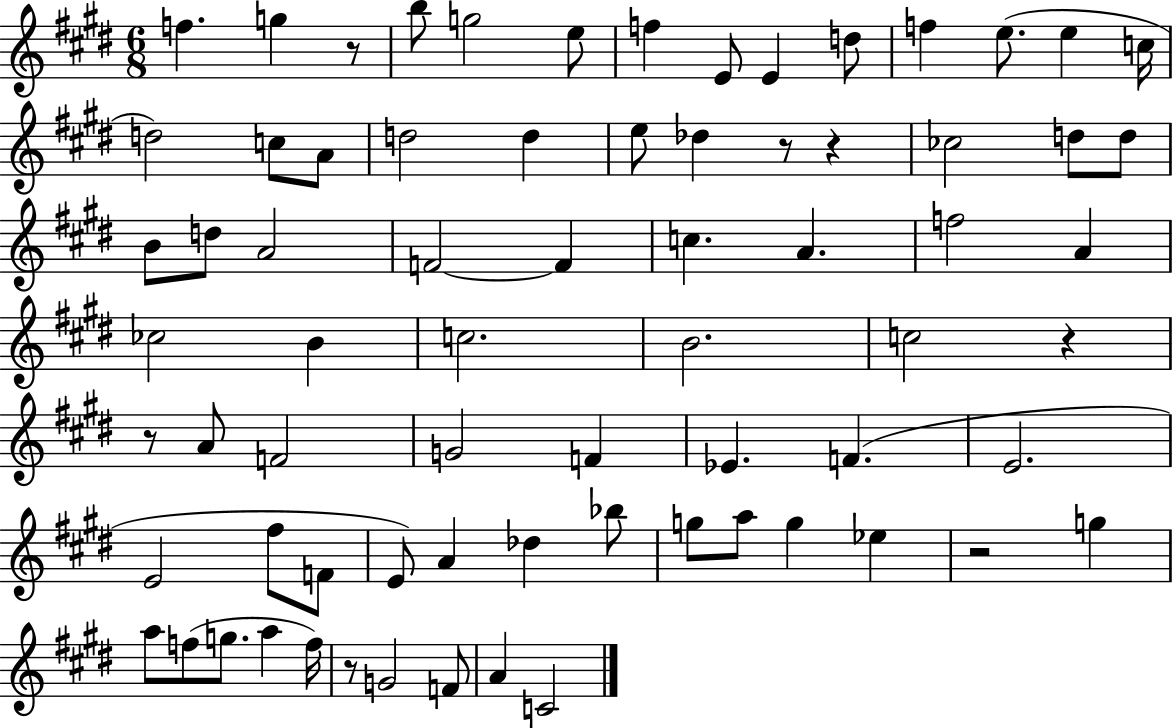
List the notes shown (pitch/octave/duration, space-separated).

F5/q. G5/q R/e B5/e G5/h E5/e F5/q E4/e E4/q D5/e F5/q E5/e. E5/q C5/s D5/h C5/e A4/e D5/h D5/q E5/e Db5/q R/e R/q Cb5/h D5/e D5/e B4/e D5/e A4/h F4/h F4/q C5/q. A4/q. F5/h A4/q Cb5/h B4/q C5/h. B4/h. C5/h R/q R/e A4/e F4/h G4/h F4/q Eb4/q. F4/q. E4/h. E4/h F#5/e F4/e E4/e A4/q Db5/q Bb5/e G5/e A5/e G5/q Eb5/q R/h G5/q A5/e F5/e G5/e. A5/q F5/s R/e G4/h F4/e A4/q C4/h